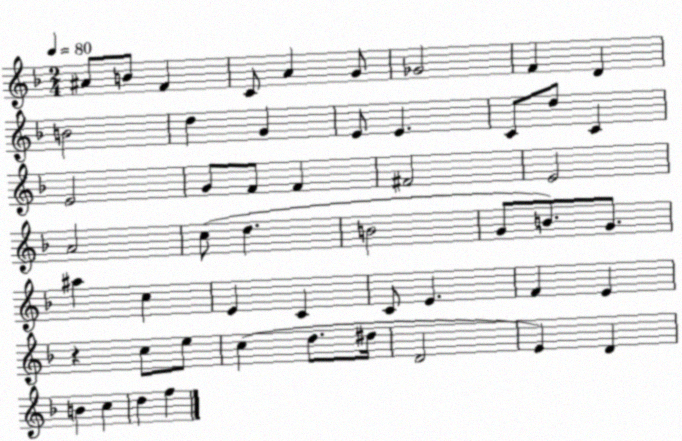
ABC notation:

X:1
T:
M:2/4
L:1/8
Q:1/4=80
K:F
^A =B F2 | C A2 G | _G4 | F2 D2 |
=B4 | d2 G2 | E E3 | C d C2 |
E4 | G F F2 | ^F4 | E4 |
A4 | (c d3 | =B4 | G =B3/2) G3/2 |
^a2 c2 | E2 C2 | C E3 | F2 E2 |
z2 c e | (c2 d3/2 ^d/2 | D4 | E2) D2 |
=B2 c2 | d2 f2 |]